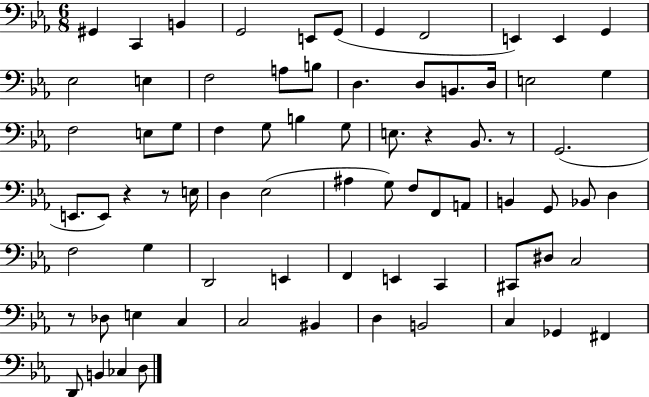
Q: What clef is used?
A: bass